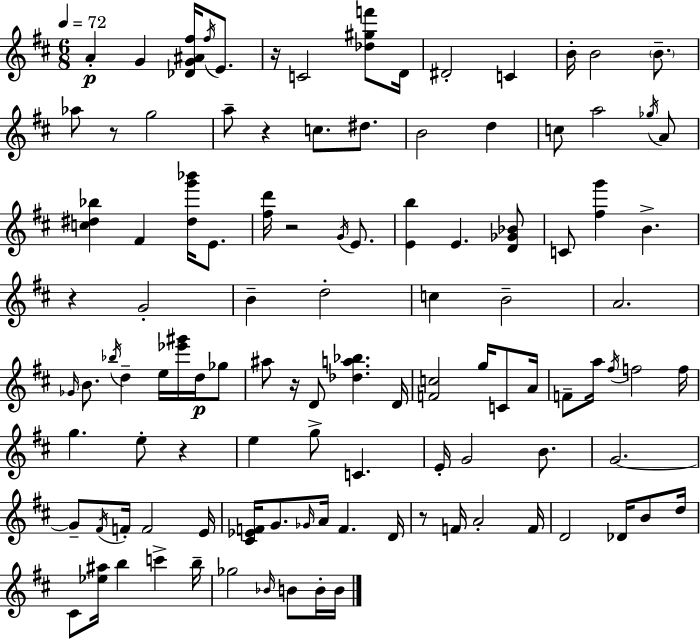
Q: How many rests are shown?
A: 8